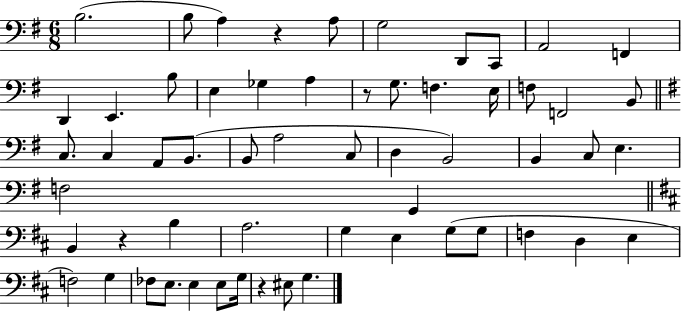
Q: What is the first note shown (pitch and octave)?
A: B3